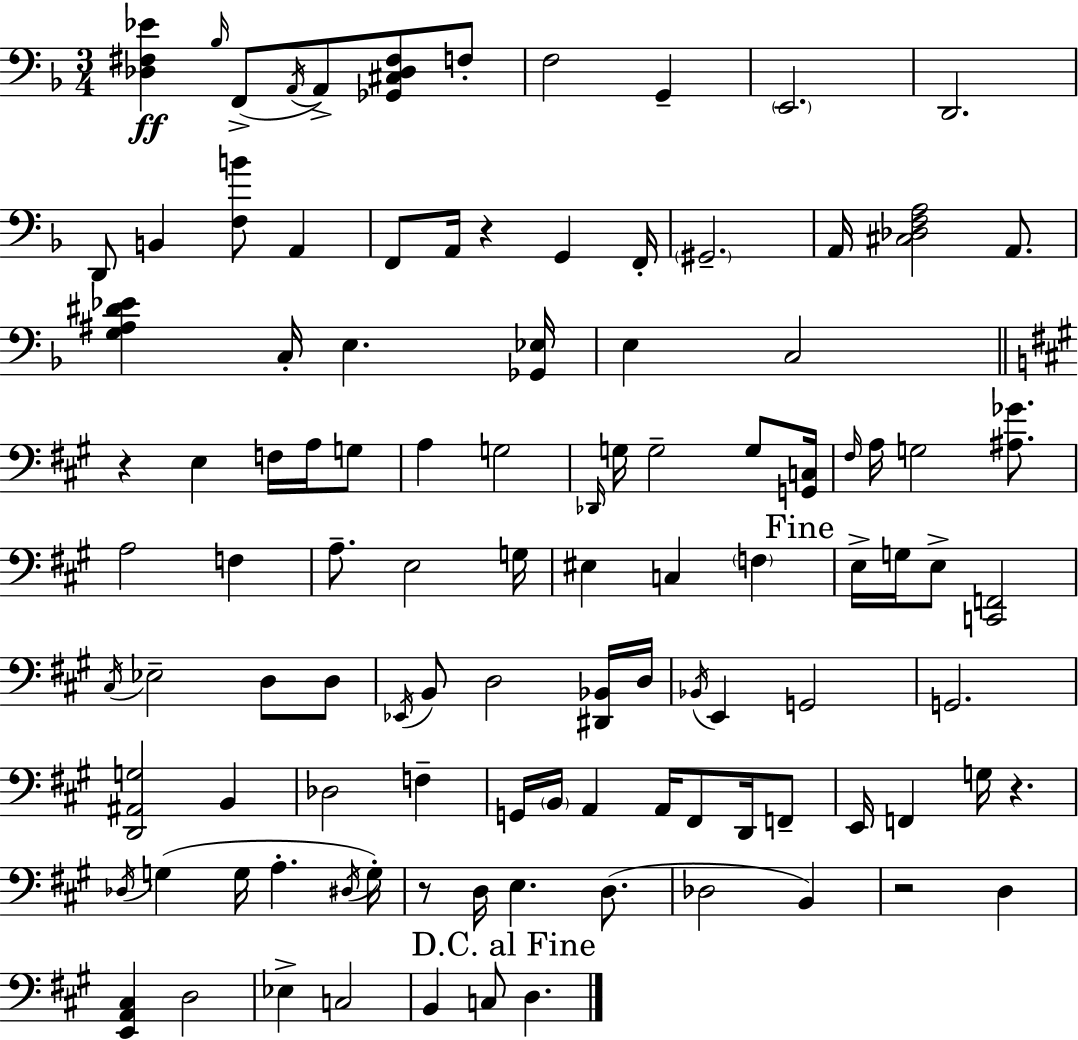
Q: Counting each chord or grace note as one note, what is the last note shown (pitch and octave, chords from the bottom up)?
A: D3